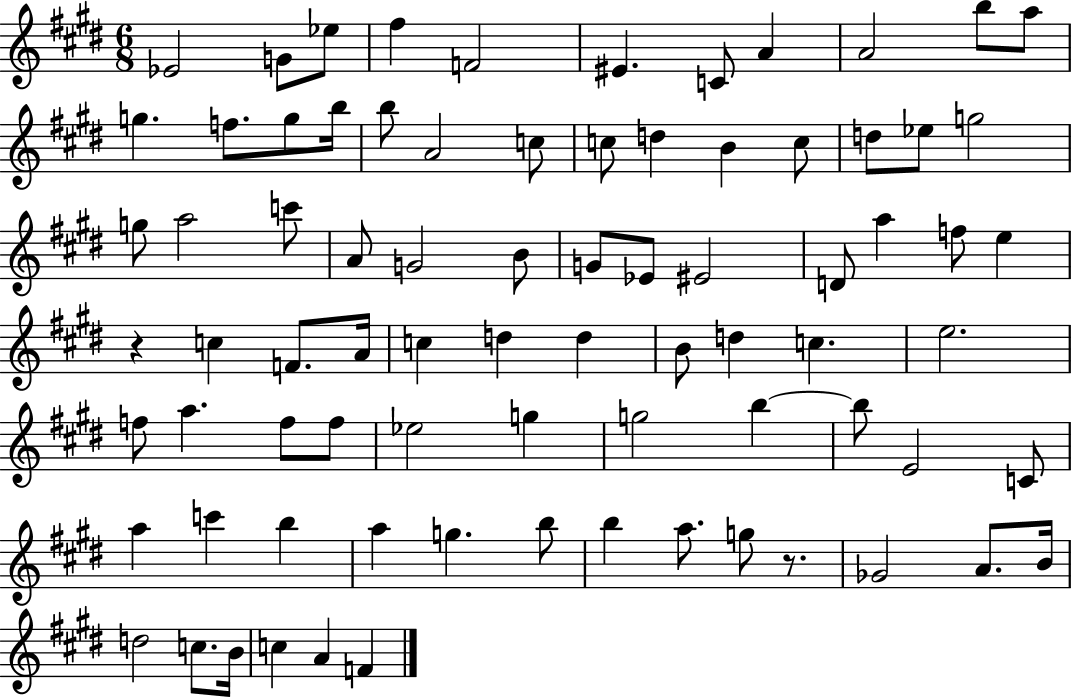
{
  \clef treble
  \numericTimeSignature
  \time 6/8
  \key e \major
  ees'2 g'8 ees''8 | fis''4 f'2 | eis'4. c'8 a'4 | a'2 b''8 a''8 | \break g''4. f''8. g''8 b''16 | b''8 a'2 c''8 | c''8 d''4 b'4 c''8 | d''8 ees''8 g''2 | \break g''8 a''2 c'''8 | a'8 g'2 b'8 | g'8 ees'8 eis'2 | d'8 a''4 f''8 e''4 | \break r4 c''4 f'8. a'16 | c''4 d''4 d''4 | b'8 d''4 c''4. | e''2. | \break f''8 a''4. f''8 f''8 | ees''2 g''4 | g''2 b''4~ | b''8 e'2 c'8 | \break a''4 c'''4 b''4 | a''4 g''4. b''8 | b''4 a''8. g''8 r8. | ges'2 a'8. b'16 | \break d''2 c''8. b'16 | c''4 a'4 f'4 | \bar "|."
}